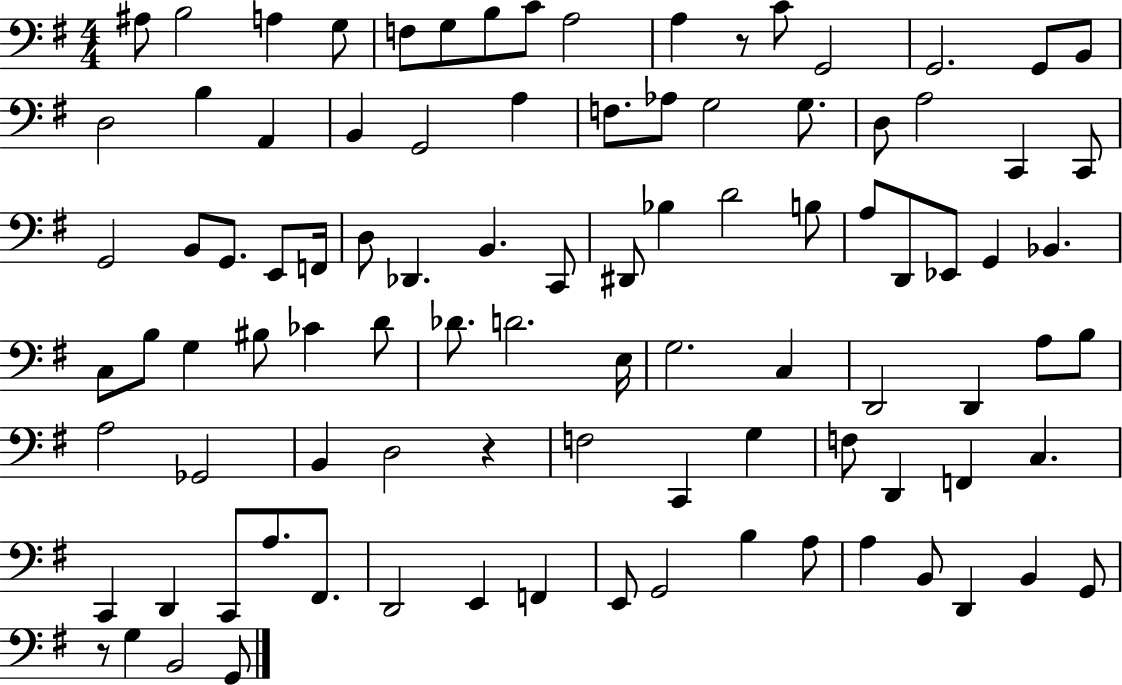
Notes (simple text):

A#3/e B3/h A3/q G3/e F3/e G3/e B3/e C4/e A3/h A3/q R/e C4/e G2/h G2/h. G2/e B2/e D3/h B3/q A2/q B2/q G2/h A3/q F3/e. Ab3/e G3/h G3/e. D3/e A3/h C2/q C2/e G2/h B2/e G2/e. E2/e F2/s D3/e Db2/q. B2/q. C2/e D#2/e Bb3/q D4/h B3/e A3/e D2/e Eb2/e G2/q Bb2/q. C3/e B3/e G3/q B#3/e Cb4/q D4/e Db4/e. D4/h. E3/s G3/h. C3/q D2/h D2/q A3/e B3/e A3/h Gb2/h B2/q D3/h R/q F3/h C2/q G3/q F3/e D2/q F2/q C3/q. C2/q D2/q C2/e A3/e. F#2/e. D2/h E2/q F2/q E2/e G2/h B3/q A3/e A3/q B2/e D2/q B2/q G2/e R/e G3/q B2/h G2/e